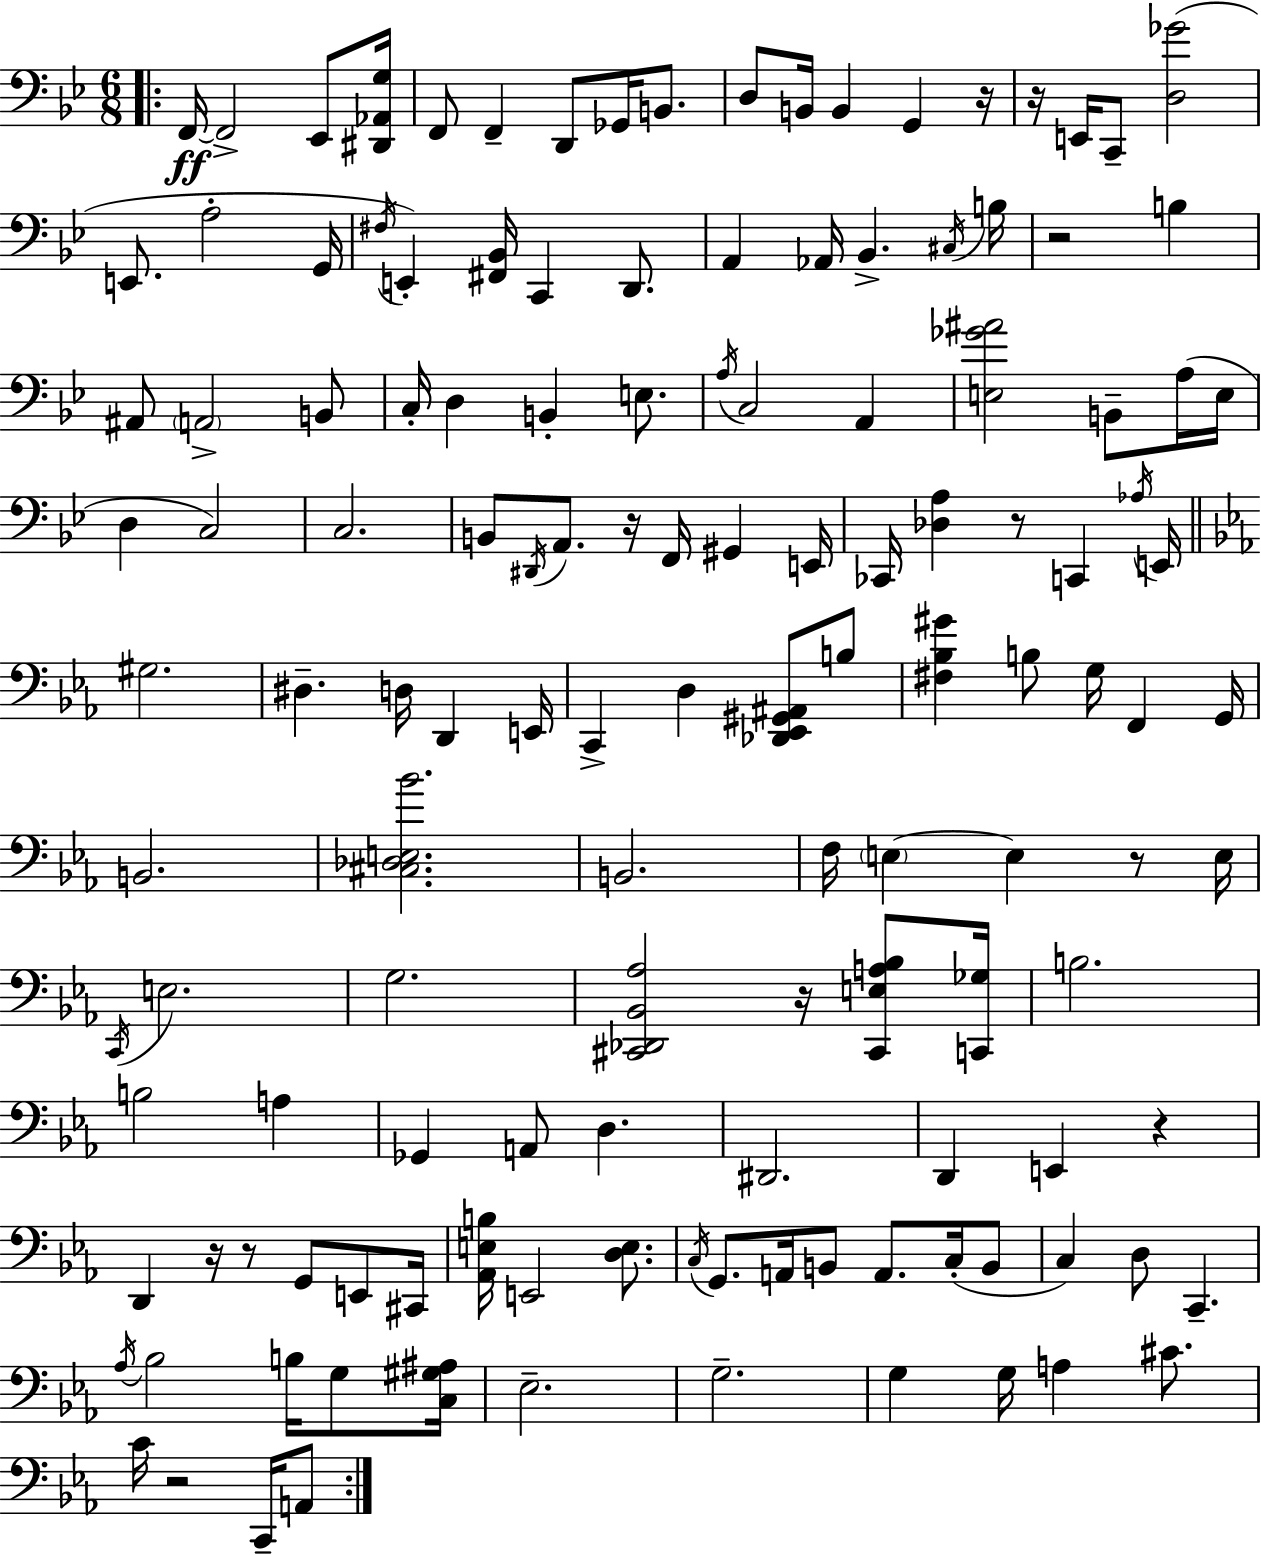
{
  \clef bass
  \numericTimeSignature
  \time 6/8
  \key g \minor
  \repeat volta 2 { \bar ".|:" f,16~\ff f,2-> ees,8 <dis, aes, g>16 | f,8 f,4-- d,8 ges,16 b,8. | d8 b,16 b,4 g,4 r16 | r16 e,16 c,8-- <d ges'>2( | \break e,8. a2-. g,16 | \acciaccatura { fis16 } e,4-.) <fis, bes,>16 c,4 d,8. | a,4 aes,16 bes,4.-> \acciaccatura { cis16 } b16 | r2 b4 | \break ais,8 \parenthesize a,2-> b,8 | c16-. d4 b,4-. e8. | \acciaccatura { a16 } c2 a,4 | <e ges' ais'>2 b,8-- a16( e16 | \break d4 c2) | c2. | b,8 \acciaccatura { dis,16 } a,8. r16 f,16 gis,4 e,16 | ces,16 <des a>4 r8 c,4 \acciaccatura { aes16 } e,16 | \break \bar "||" \break \key c \minor gis2. | dis4.-- d16 d,4 e,16 | c,4-> d4 <des, ees, gis, ais,>8 b8 | <fis bes gis'>4 b8 g16 f,4 g,16 | \break b,2. | <cis des e bes'>2. | b,2. | f16 \parenthesize e4~ e4 r8 e16 | \break \acciaccatura { c,16 } e2. | g2. | <cis, des, bes, aes>2 r16 <cis, e a bes>8 <c, ges>16 | b2. | \break b2 a4 | ges,4 a,8 d4. | dis,2. | d,4 e,4 r4 | \break d,4 r16 r8 g,8 e,8 cis,16 | <aes, e b>16 e,2 <d e>8. | \acciaccatura { c16 } g,8. a,16 b,8 a,8. c16-.( b,8 | c4) d8 c,4.-- | \break \acciaccatura { aes16 } bes2 b16 g8 <c gis ais>16 | ees2.-- | g2.-- | g4 g16 a4 cis'8. | \break c'16 r2 c,16-- a,8 | }
}